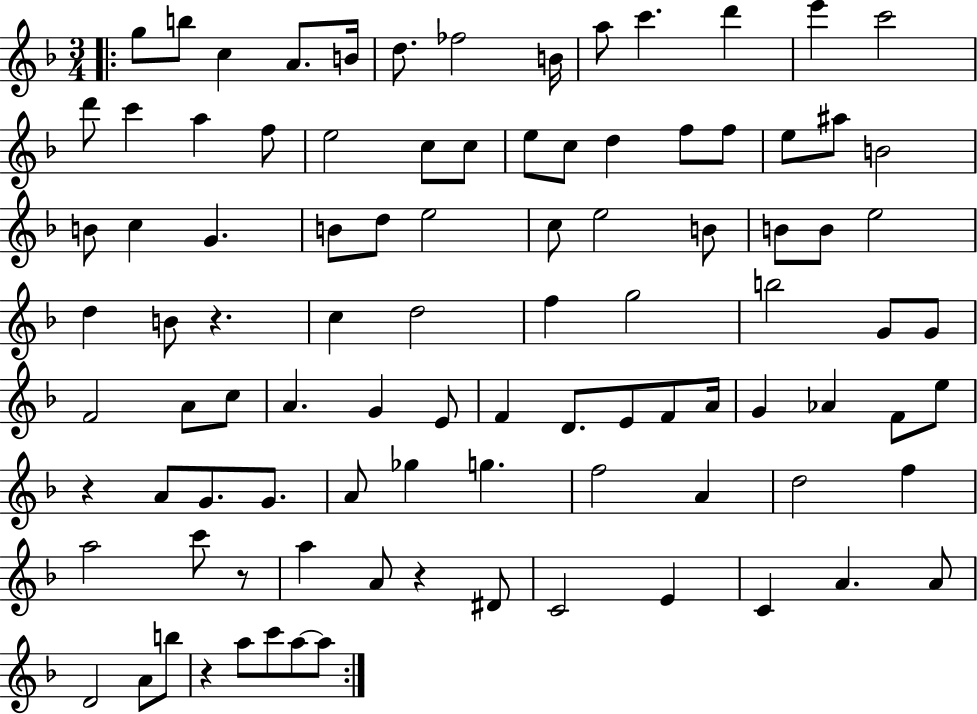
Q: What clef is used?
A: treble